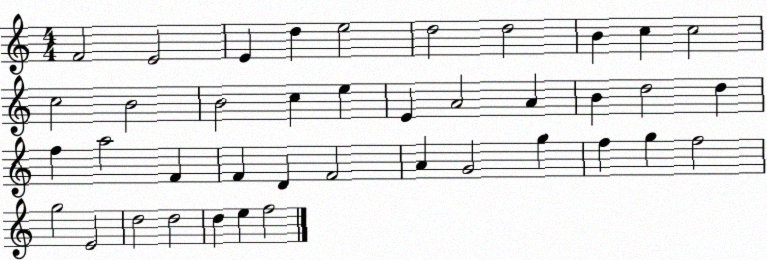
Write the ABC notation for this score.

X:1
T:
M:4/4
L:1/8
K:C
F4 E4 | E2 d2 e4 | d4 d4 | B2 c2 c4 |
c4 B4 | B4 c2 e2 | E2 A4 A2 | B2 d4 d2 |
f2 a4 F2 | F2 D2 F4 | A2 G4 g2 | f2 g2 f4 |
g4 E4 | d4 d4 | d2 e2 f4 |]